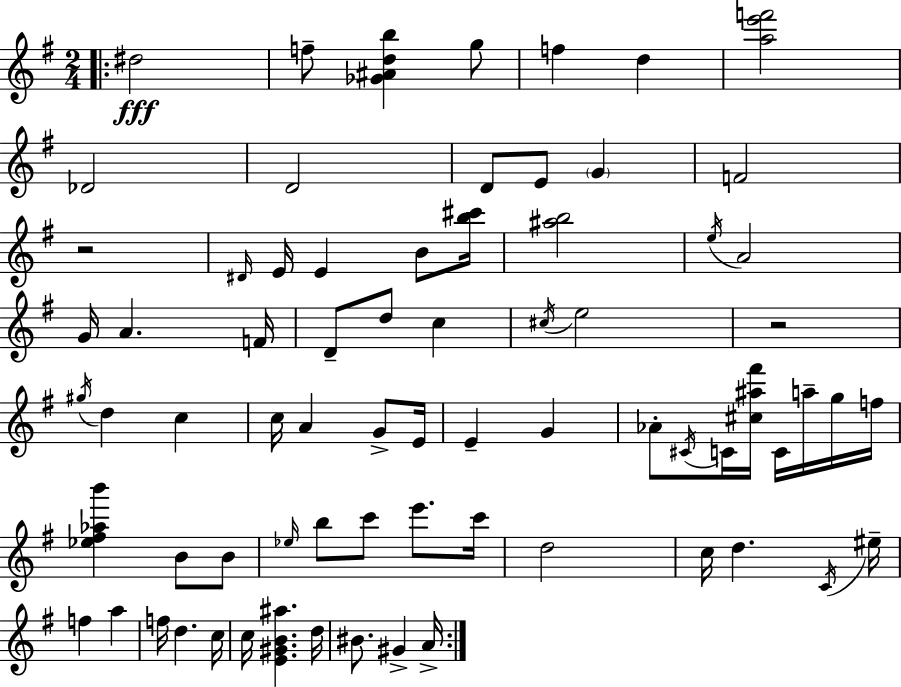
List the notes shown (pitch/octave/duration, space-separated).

D#5/h F5/e [Gb4,A#4,D5,B5]/q G5/e F5/q D5/q [A5,E6,F6]/h Db4/h D4/h D4/e E4/e G4/q F4/h R/h {D#4/s} E4/s E4/q B4/e [B5,C#6]/s [A#5,B5]/h {E5/s} A4/h G4/s A4/q. F4/s D4/e D5/e C5/q {C#5/s} E5/h R/h {G#5/s} D5/q C5/q C5/s A4/q G4/e E4/s E4/q G4/q Ab4/e {C#4/s} C4/s [C#5,A#5,F#6]/s C4/s A5/s G5/s F5/s [Eb5,F#5,Ab5,B6]/q B4/e B4/e {Eb5/s} B5/e C6/e E6/e. C6/s D5/h C5/s D5/q. {C4/s} E#5/s F5/q A5/q F5/s D5/q. C5/s C5/s [E4,G#4,B4,A#5]/q. D5/s B#4/e. G#4/q A4/s